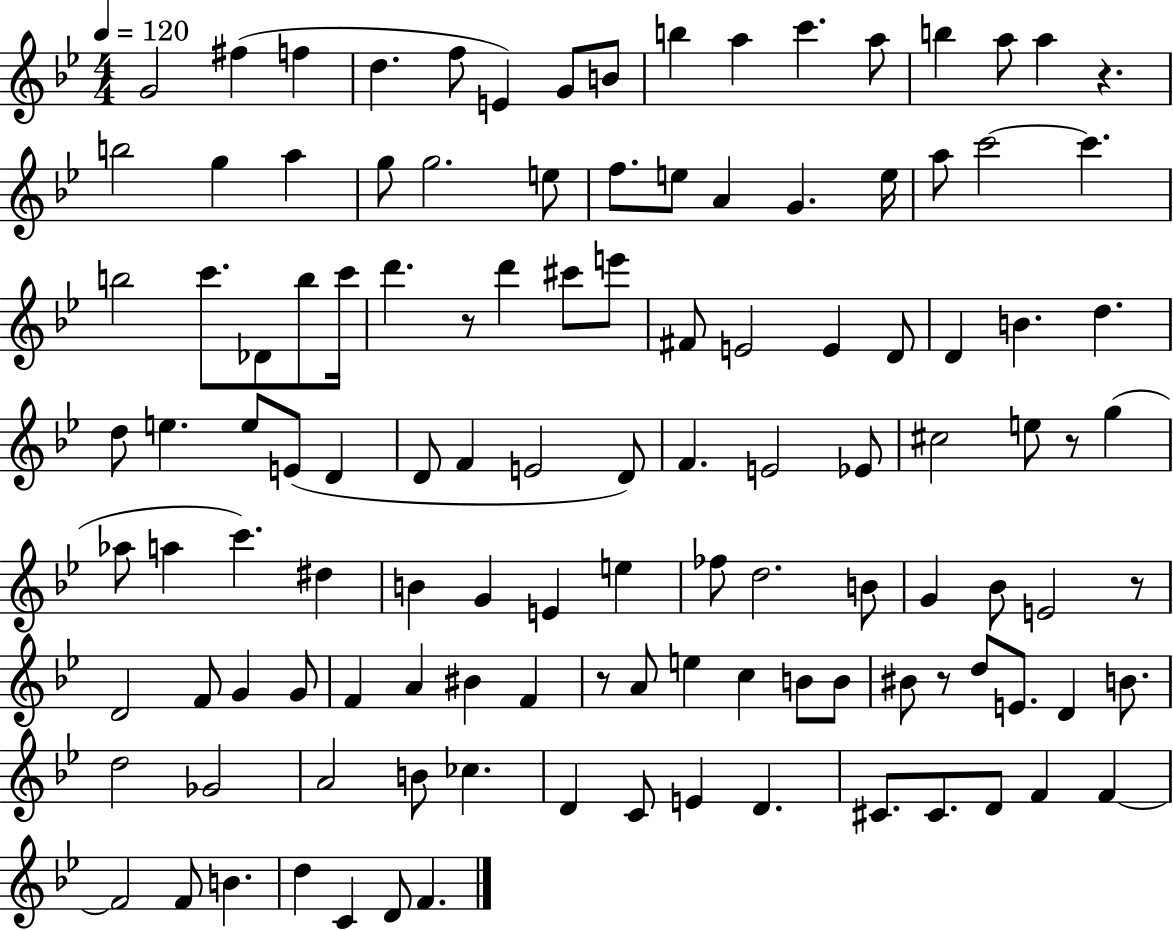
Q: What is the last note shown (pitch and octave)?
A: F4